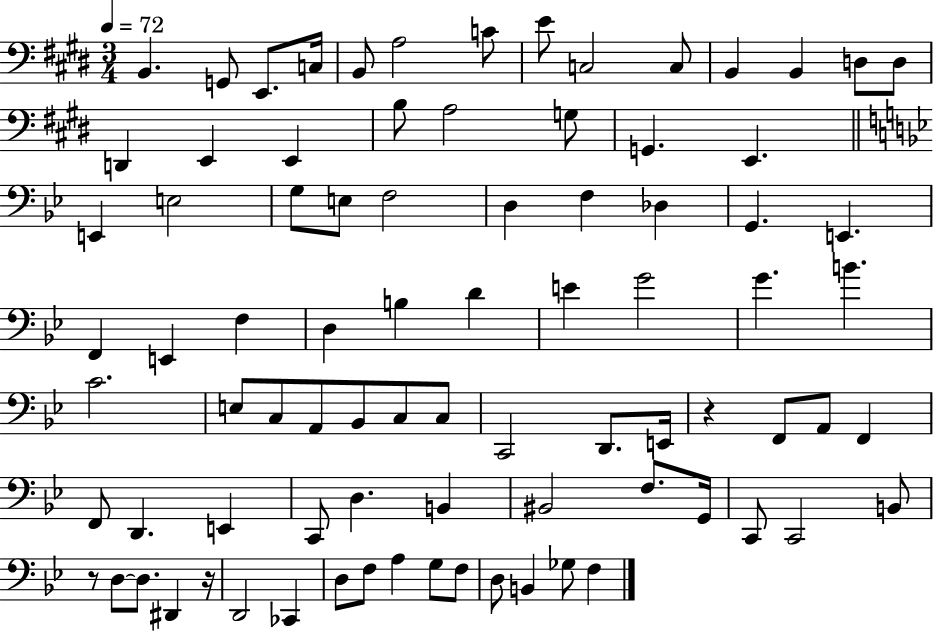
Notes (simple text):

B2/q. G2/e E2/e. C3/s B2/e A3/h C4/e E4/e C3/h C3/e B2/q B2/q D3/e D3/e D2/q E2/q E2/q B3/e A3/h G3/e G2/q. E2/q. E2/q E3/h G3/e E3/e F3/h D3/q F3/q Db3/q G2/q. E2/q. F2/q E2/q F3/q D3/q B3/q D4/q E4/q G4/h G4/q. B4/q. C4/h. E3/e C3/e A2/e Bb2/e C3/e C3/e C2/h D2/e. E2/s R/q F2/e A2/e F2/q F2/e D2/q. E2/q C2/e D3/q. B2/q B#2/h F3/e. G2/s C2/e C2/h B2/e R/e D3/e D3/e. D#2/q R/s D2/h Cb2/q D3/e F3/e A3/q G3/e F3/e D3/e B2/q Gb3/e F3/q